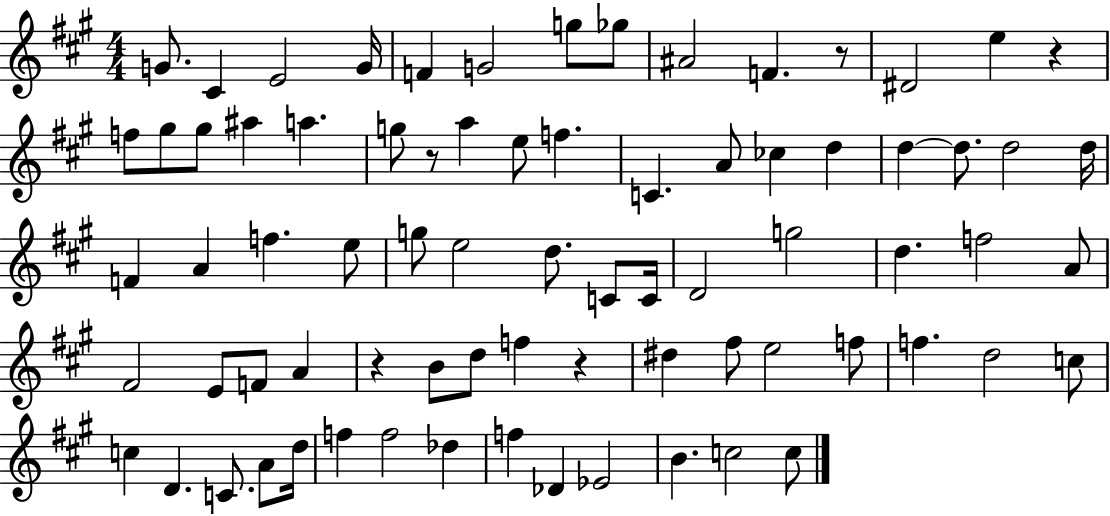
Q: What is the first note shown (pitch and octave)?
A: G4